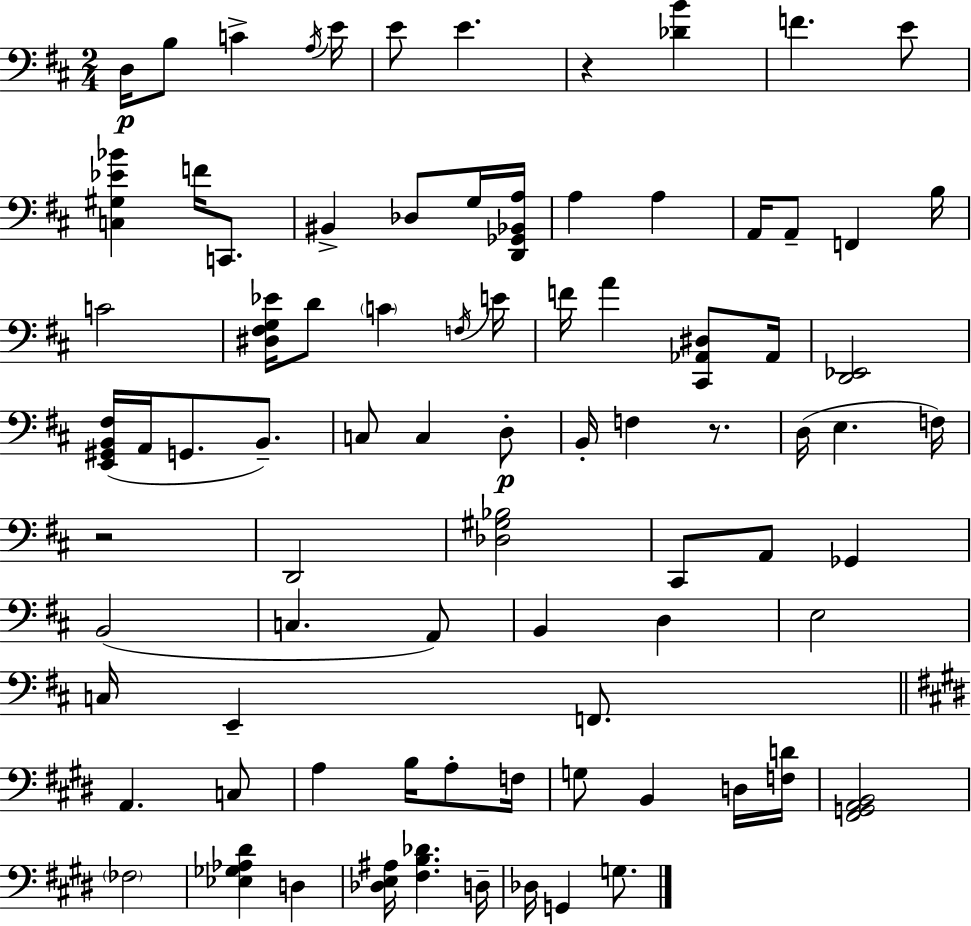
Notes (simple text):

D3/s B3/e C4/q {A3/s} E4/s E4/e E4/q. R/q [Db4,B4]/q F4/q. E4/e [C3,G#3,Eb4,Bb4]/q F4/s C2/e. B#2/q Db3/e G3/s [D2,Gb2,Bb2,A3]/s A3/q A3/q A2/s A2/e F2/q B3/s C4/h [D#3,F#3,G3,Eb4]/s D4/e C4/q {F3/s} E4/s F4/s A4/q [C#2,Ab2,D#3]/e Ab2/s [D2,Eb2]/h [E2,G#2,B2,F#3]/s A2/s G2/e. B2/e. C3/e C3/q D3/e B2/s F3/q R/e. D3/s E3/q. F3/s R/h D2/h [Db3,G#3,Bb3]/h C#2/e A2/e Gb2/q B2/h C3/q. A2/e B2/q D3/q E3/h C3/s E2/q F2/e. A2/q. C3/e A3/q B3/s A3/e F3/s G3/e B2/q D3/s [F3,D4]/s [F#2,G2,A2,B2]/h Fb3/h [Eb3,Gb3,Ab3,D#4]/q D3/q [Db3,E3,A#3]/s [F#3,B3,Db4]/q. D3/s Db3/s G2/q G3/e.